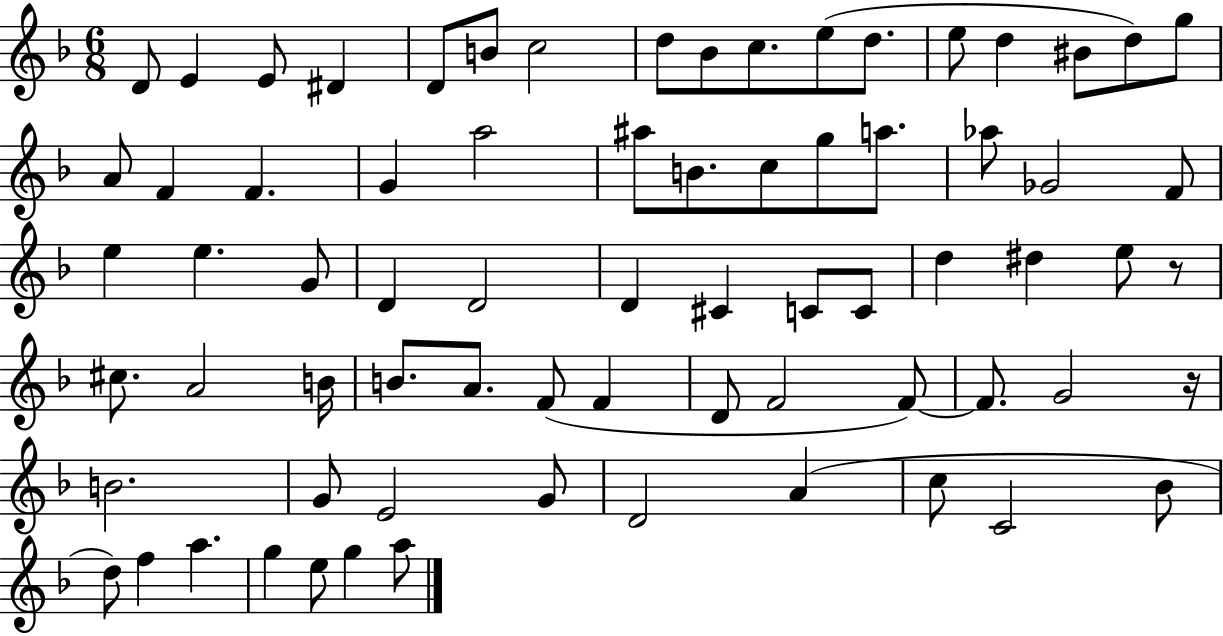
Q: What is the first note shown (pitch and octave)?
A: D4